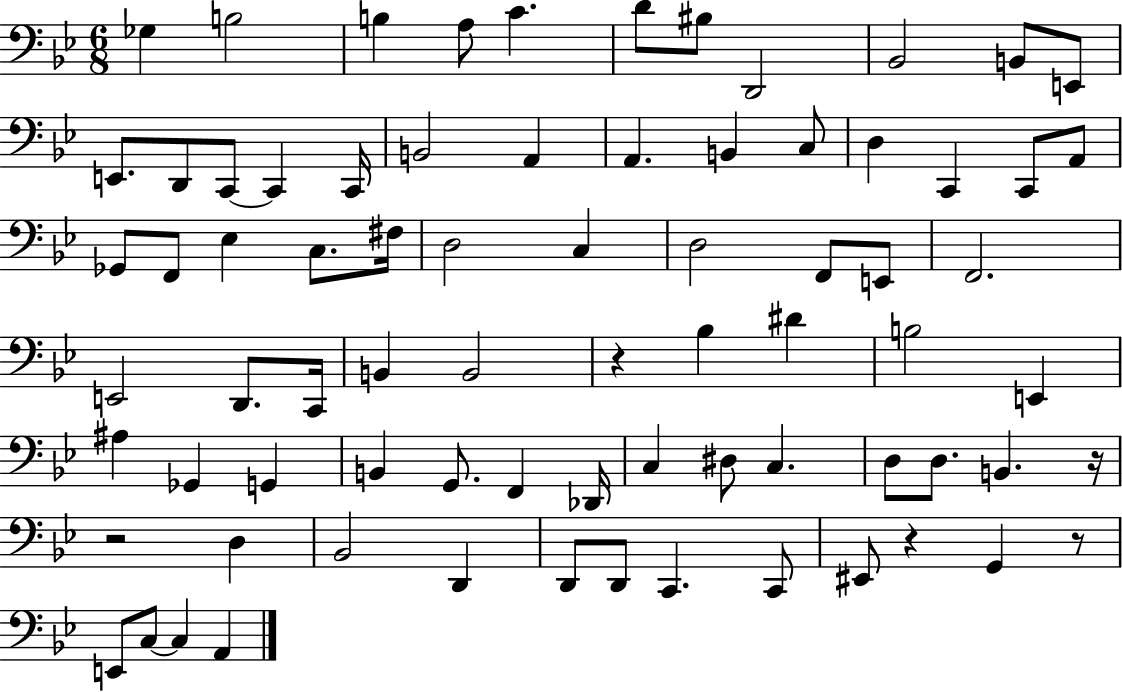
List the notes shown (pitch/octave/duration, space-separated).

Gb3/q B3/h B3/q A3/e C4/q. D4/e B#3/e D2/h Bb2/h B2/e E2/e E2/e. D2/e C2/e C2/q C2/s B2/h A2/q A2/q. B2/q C3/e D3/q C2/q C2/e A2/e Gb2/e F2/e Eb3/q C3/e. F#3/s D3/h C3/q D3/h F2/e E2/e F2/h. E2/h D2/e. C2/s B2/q B2/h R/q Bb3/q D#4/q B3/h E2/q A#3/q Gb2/q G2/q B2/q G2/e. F2/q Db2/s C3/q D#3/e C3/q. D3/e D3/e. B2/q. R/s R/h D3/q Bb2/h D2/q D2/e D2/e C2/q. C2/e E#2/e R/q G2/q R/e E2/e C3/e C3/q A2/q